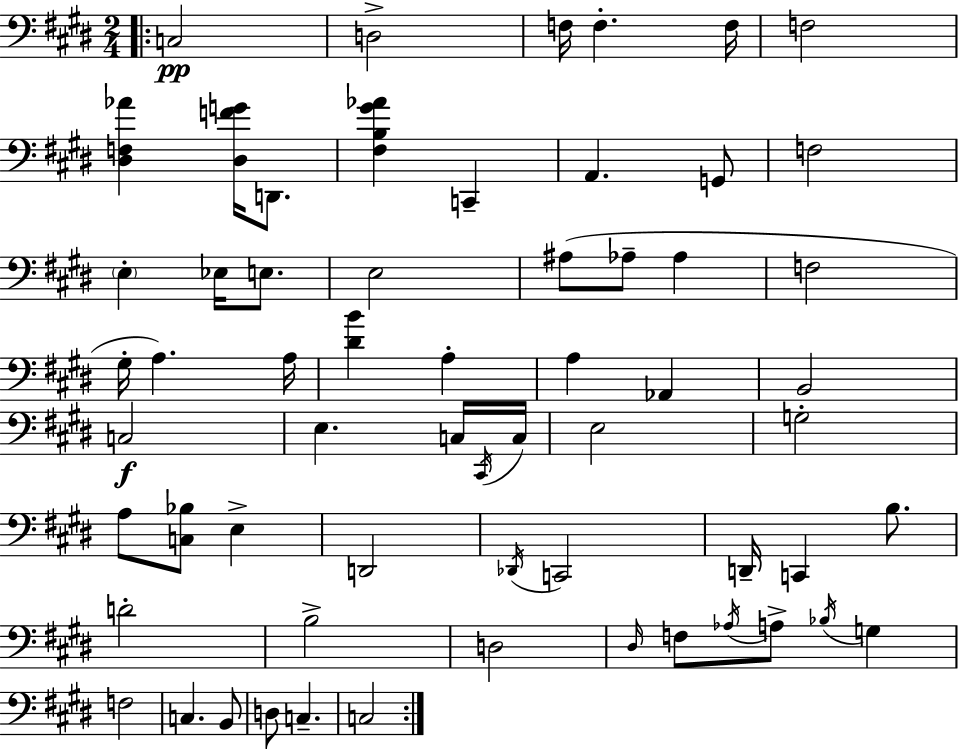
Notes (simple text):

C3/h D3/h F3/s F3/q. F3/s F3/h [D#3,F3,Ab4]/q [D#3,F4,G4]/s D2/e. [F#3,B3,G#4,Ab4]/q C2/q A2/q. G2/e F3/h E3/q Eb3/s E3/e. E3/h A#3/e Ab3/e Ab3/q F3/h G#3/s A3/q. A3/s [D#4,B4]/q A3/q A3/q Ab2/q B2/h C3/h E3/q. C3/s {C#2/s} C3/s E3/h G3/h A3/e [C3,Bb3]/e E3/q D2/h {Db2/s} C2/h D2/s C2/q B3/e. D4/h B3/h D3/h {D#3/s} F3/e {Ab3/s} A3/e {Bb3/s} G3/q F3/h C3/q. B2/e D3/e C3/q. C3/h